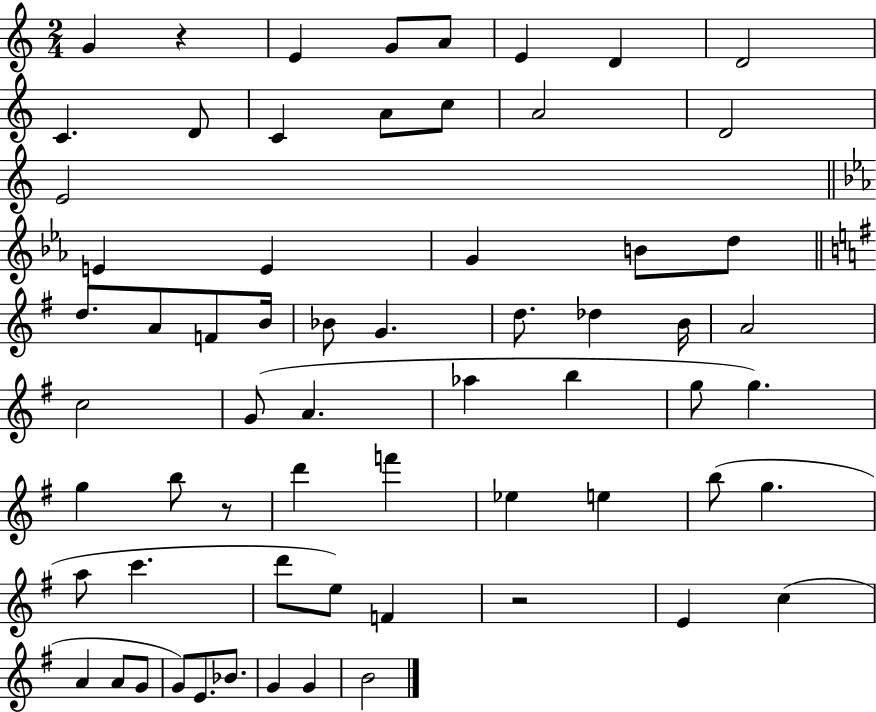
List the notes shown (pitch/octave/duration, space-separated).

G4/q R/q E4/q G4/e A4/e E4/q D4/q D4/h C4/q. D4/e C4/q A4/e C5/e A4/h D4/h E4/h E4/q E4/q G4/q B4/e D5/e D5/e. A4/e F4/e B4/s Bb4/e G4/q. D5/e. Db5/q B4/s A4/h C5/h G4/e A4/q. Ab5/q B5/q G5/e G5/q. G5/q B5/e R/e D6/q F6/q Eb5/q E5/q B5/e G5/q. A5/e C6/q. D6/e E5/e F4/q R/h E4/q C5/q A4/q A4/e G4/e G4/e E4/e. Bb4/e. G4/q G4/q B4/h